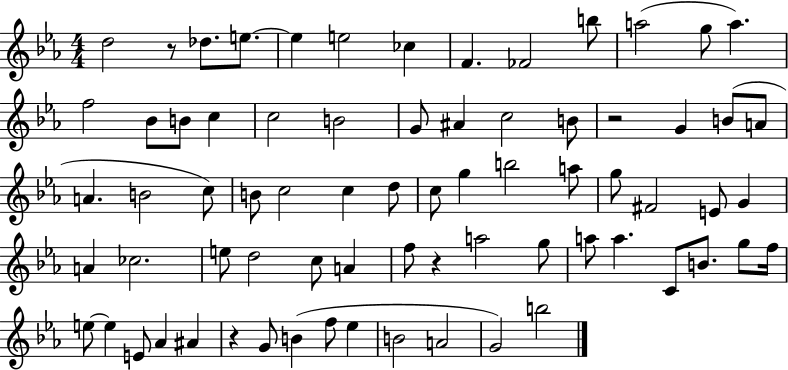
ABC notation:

X:1
T:
M:4/4
L:1/8
K:Eb
d4 z _d3/2 =e3/2- | =e2 =e4 _c2 | F3 _F4 =b | (=a4 g =a3) |
f4 B =B c2 | c4 =B4 | G ^A2 c4 =B | z4 G2 (=B =A |
=A3 =B4 c) | =B c4 c2 d | c g2 =b4 =a | g ^F4 =E G2 |
=A2 _c6 | =e d4 c =A2 | f z2 =a4 g | =a =a3 C =B3/2 g f/2 |
=e- =e2 =E A2 ^A2 | z2 G (=B2 f e2 | =B4 =A4 | G4) =b4 |]